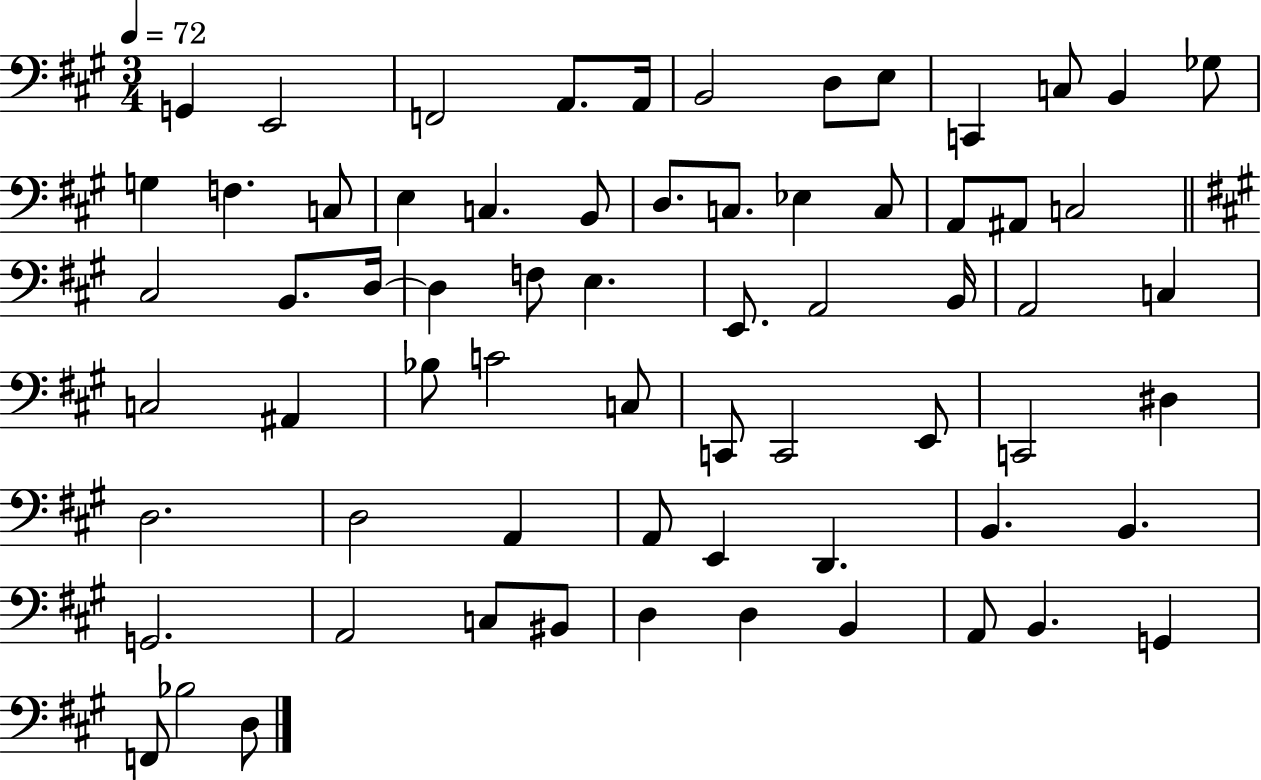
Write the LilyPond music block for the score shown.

{
  \clef bass
  \numericTimeSignature
  \time 3/4
  \key a \major
  \tempo 4 = 72
  g,4 e,2 | f,2 a,8. a,16 | b,2 d8 e8 | c,4 c8 b,4 ges8 | \break g4 f4. c8 | e4 c4. b,8 | d8. c8. ees4 c8 | a,8 ais,8 c2 | \break \bar "||" \break \key a \major cis2 b,8. d16~ | d4 f8 e4. | e,8. a,2 b,16 | a,2 c4 | \break c2 ais,4 | bes8 c'2 c8 | c,8 c,2 e,8 | c,2 dis4 | \break d2. | d2 a,4 | a,8 e,4 d,4. | b,4. b,4. | \break g,2. | a,2 c8 bis,8 | d4 d4 b,4 | a,8 b,4. g,4 | \break f,8 bes2 d8 | \bar "|."
}